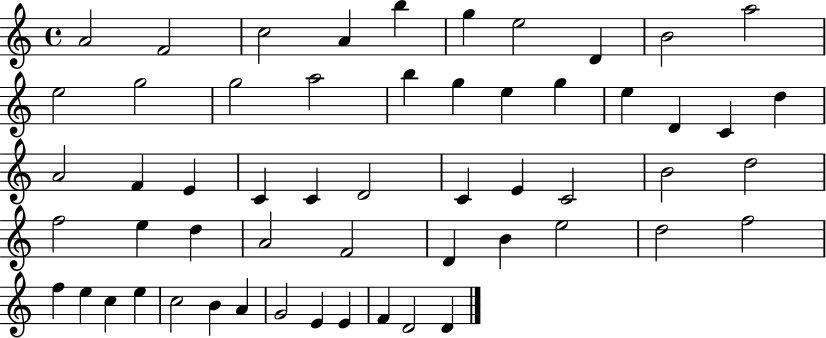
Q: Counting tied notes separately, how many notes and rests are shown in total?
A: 56